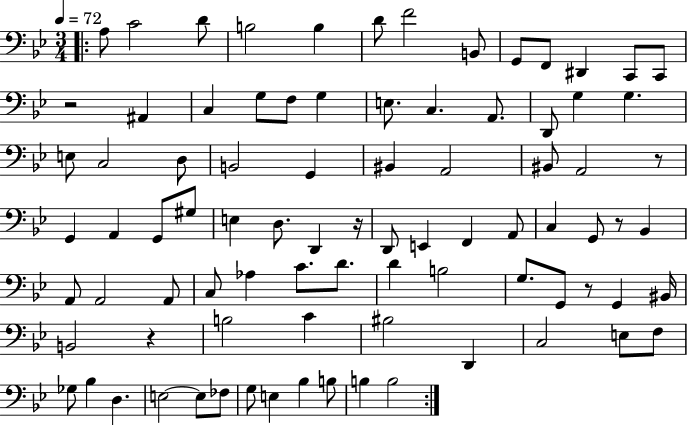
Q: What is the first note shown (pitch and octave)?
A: A3